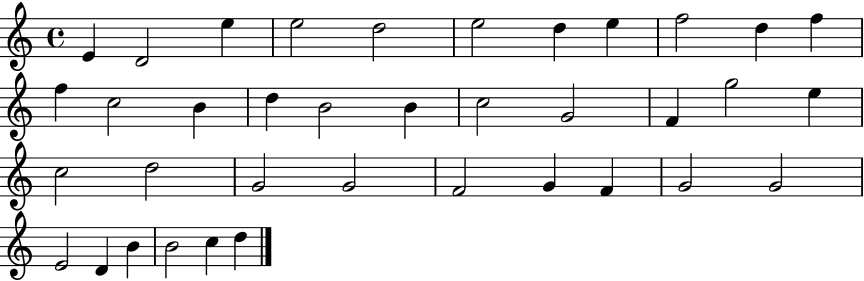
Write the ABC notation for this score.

X:1
T:
M:C
L:1/8
K:C
E2 D4 e2 | e4 d4 | e4 d2 e2 | f4 d2 f2 |
f2 c4 B2 | d2 B4 B2 | c4 G4 | F2 g4 e2 |
c4 d4 | G4 G4 | F4 G2 F2 | G4 G4 |
E4 D2 B2 | B4 c2 d2 |]